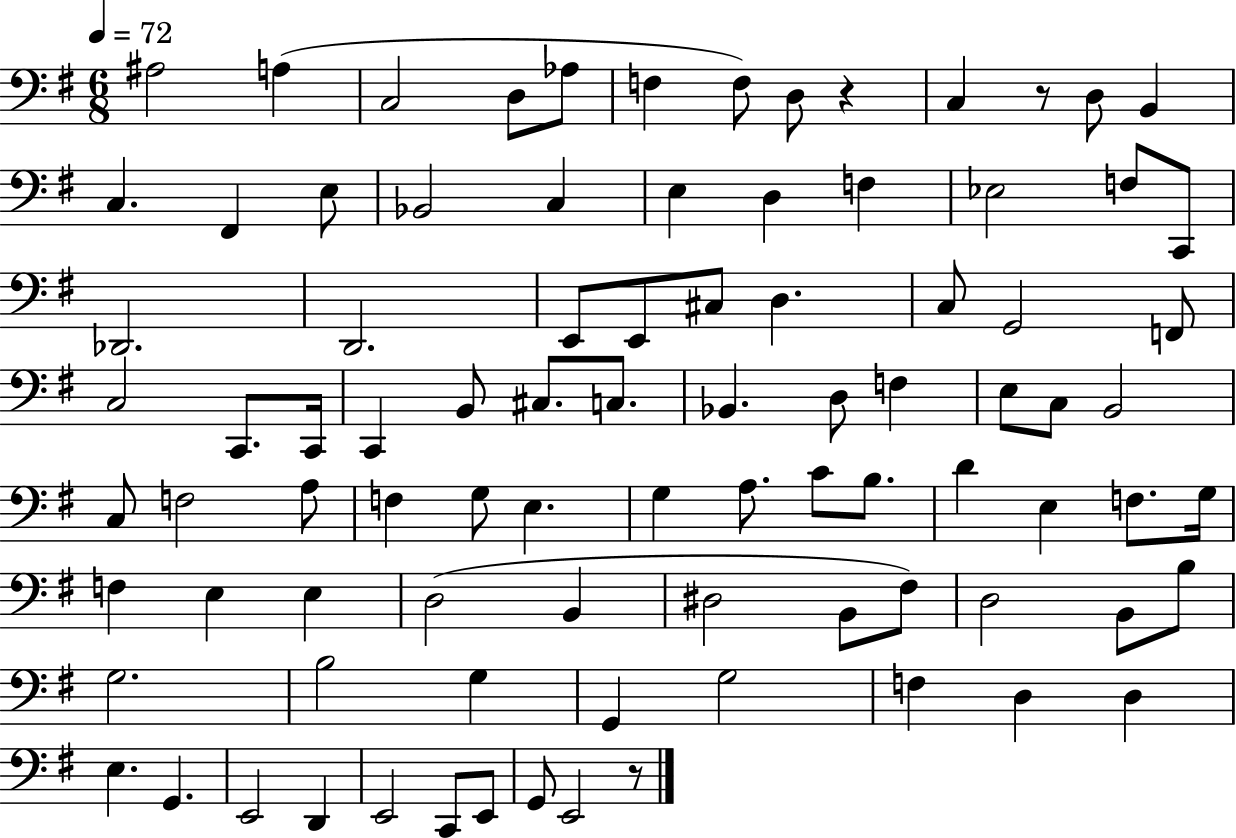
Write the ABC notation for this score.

X:1
T:
M:6/8
L:1/8
Q:1/4=72
K:G clef=bass
^A,4 (=A,2 | C,4 D, _A, | =F,2 =F,) D, z2 | C,2 z D, B,,2 |
C,3 F,,2 E, | _B,,4 C,2 | E,2 D,2 =F,2 | _E,4 =F, C,, |
_D,,6 | D,,6 | E,, E,, ^C, D,3 | C, G,,4 =F,, |
C,4 C,,3/2 C,,/2 | C,,2 B,, ^C,3/2 =C,3/2 | _B,,3 D, =F,2 | E, C, B,,4 |
C, =F,4 A, | =F,2 G, E,3 | G,2 A,3/2 C B,3/2 | D2 E,2 =F,3/2 G,/2 |
=F,2 E,2 E,2 | (D,4 B,,2 | ^D,4 B,, F,) | D,4 B,, B, |
G,6 | B,4 G,2 | G,,2 G,4 | =F,2 D,2 D,2 |
E,3 G,,3 | E,,4 D,,2 | E,,4 C,, E,, | G,, E,,4 z |]